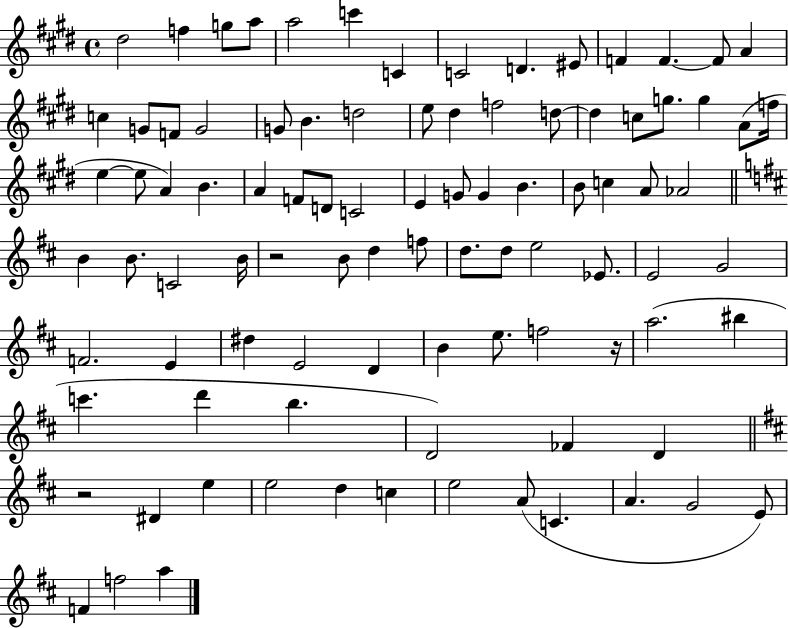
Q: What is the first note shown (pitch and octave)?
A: D#5